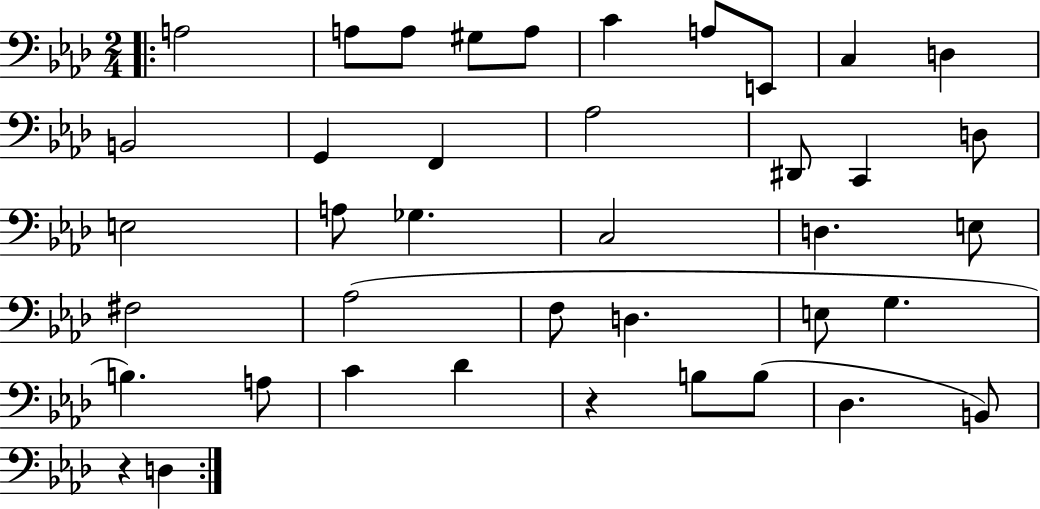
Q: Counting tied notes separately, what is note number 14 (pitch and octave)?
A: Ab3